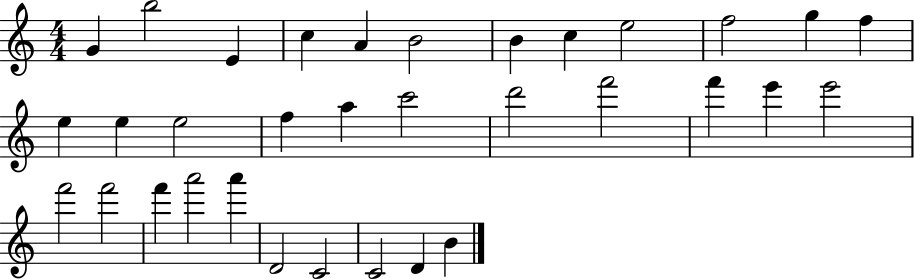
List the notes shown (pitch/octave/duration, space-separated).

G4/q B5/h E4/q C5/q A4/q B4/h B4/q C5/q E5/h F5/h G5/q F5/q E5/q E5/q E5/h F5/q A5/q C6/h D6/h F6/h F6/q E6/q E6/h F6/h F6/h F6/q A6/h A6/q D4/h C4/h C4/h D4/q B4/q